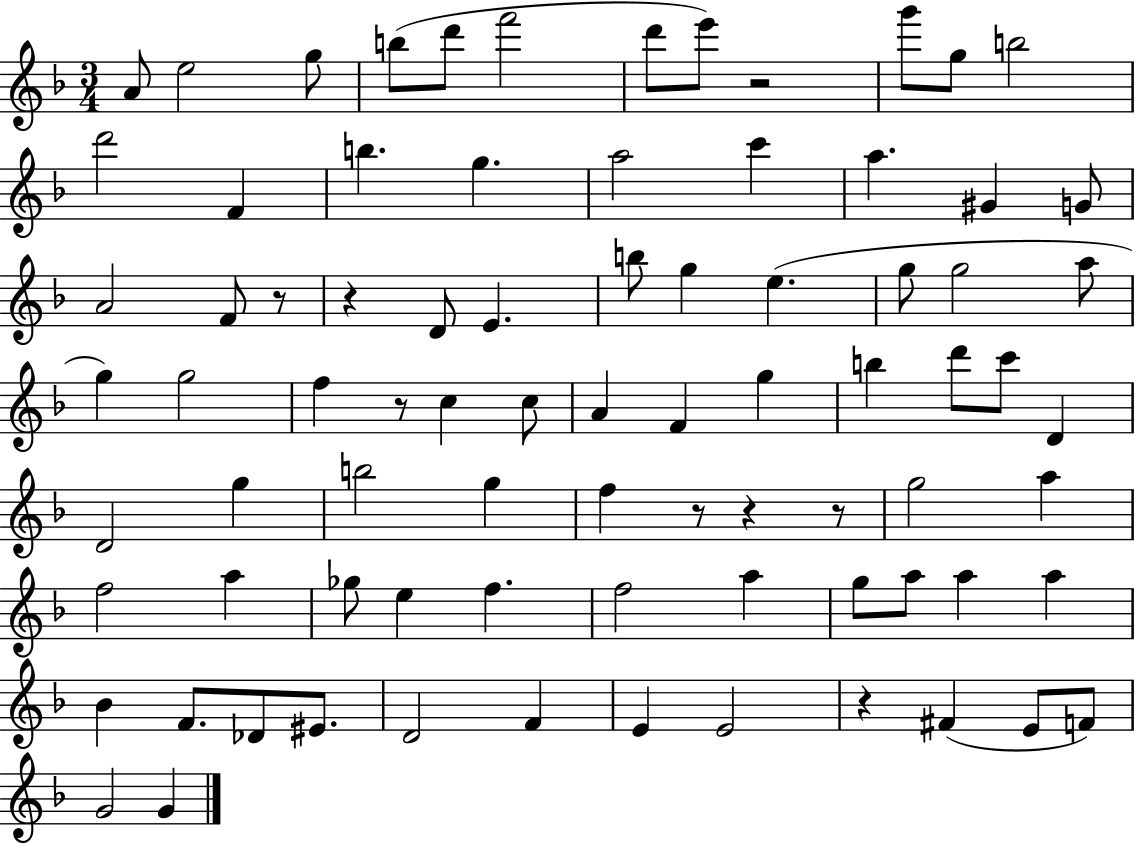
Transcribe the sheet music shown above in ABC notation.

X:1
T:
M:3/4
L:1/8
K:F
A e4 g | (=b d' f'4 | d' e') z4 | g' g =b4 |
d'4 F2 | =b3 g3 | a4 c'2 | a3 ^G2 =G |
A4 F z | z2 D E3 | =b g2 (e3 | g g4 a |
g2) g4 | f2 z c2 c | A2 F2 g2 | =b2 d' c' D2 |
D4 g2 | =b4 g2 | f2 z z2 z | g4 a2 |
f4 a2 | _g e2 f3 | f4 a2 | g a a2 a2 |
B2 F3/2 _D ^E3/2 | D4 F2 | E2 E4 | z2 (^F2 E =F) |
G4 G2 |]